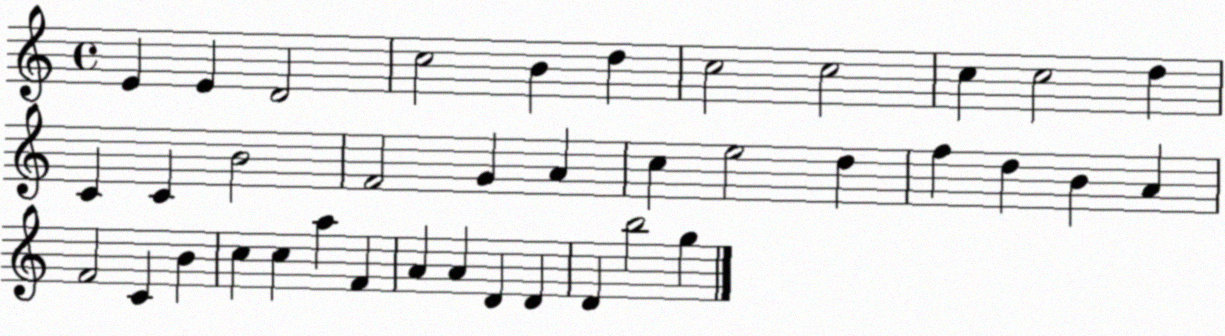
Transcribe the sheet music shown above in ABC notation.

X:1
T:
M:C
L:1/8
K:C
E2 E2 D4 | c4 B2 d2 | c4 c4 | c2 c4 d2 |
C2 C2 B4 | F4 G2 A2 | c2 e4 d2 | f2 d2 B2 A2 |
F4 C2 B2 | c2 c2 a2 F2 | A2 A2 D2 D2 | D2 b4 g2 |]